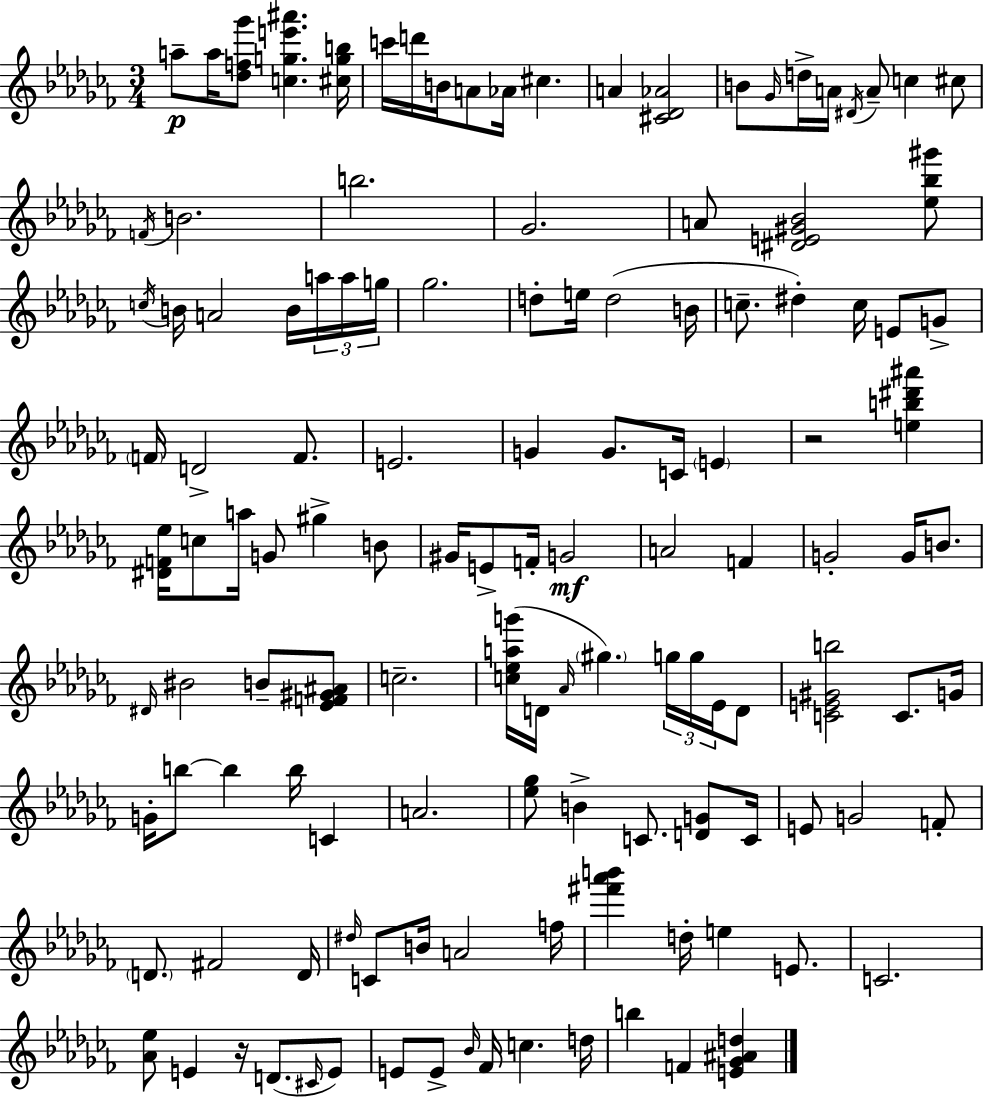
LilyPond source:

{
  \clef treble
  \numericTimeSignature
  \time 3/4
  \key aes \minor
  a''8--\p a''16 <des'' f'' ges'''>8 <c'' g'' e''' ais'''>4. <cis'' g'' b''>16 | c'''16 d'''16 b'16 a'8 aes'16 cis''4. | a'4 <cis' des' aes'>2 | b'8 \grace { ges'16 } d''16-> a'16 \acciaccatura { dis'16 } a'8-- c''4 cis''8 | \break \acciaccatura { f'16 } b'2. | b''2. | ges'2. | a'8 <dis' e' gis' bes'>2 <ees'' bes'' gis'''>8 | \break \acciaccatura { c''16 } b'16 a'2 b'16 \tuplet 3/2 { a''16 a''16 g''16 } | ges''2. | d''8-. e''16 d''2( b'16 | c''8.-- dis''4-.) c''16 e'8 g'8-> | \break \parenthesize f'16 d'2-> f'8. | e'2. | g'4 g'8. c'16 \parenthesize e'4 | r2 <e'' b'' dis''' ais'''>4 | \break <dis' f' ees''>16 c''8 a''16 g'8 gis''4-> b'8 | gis'16 e'8-> f'16-. g'2\mf | a'2 f'4 | g'2-. g'16 b'8. | \break \grace { dis'16 } bis'2 b'8-- <ees' f' gis' ais'>8 | c''2.-- | <c'' ees'' a'' g'''>16( d'16 \grace { aes'16 } \parenthesize gis''4.) \tuplet 3/2 { g''16 g''16 ees'16 } d'8 | <c' e' gis' b''>2 c'8. g'16 | \break g'16-. b''8~ b''4 b''16 c'4 | a'2. | <ees'' ges''>8 b'4-> c'8. <d' g'>8 c'16 | e'8 g'2 f'8-. | \break \parenthesize d'8. fis'2 d'16 | \grace { dis''16 } c'8 b'16 a'2 f''16 | <fis''' aes''' b'''>4 d''16-. e''4 e'8. | c'2. | \break <aes' ees''>8 e'4 r16 d'8.( \grace { cis'16 } e'8) | e'8 e'8-> \grace { bes'16 } fes'16 c''4. d''16 | b''4 f'4 <e' ges' ais' d''>4 | \bar "|."
}